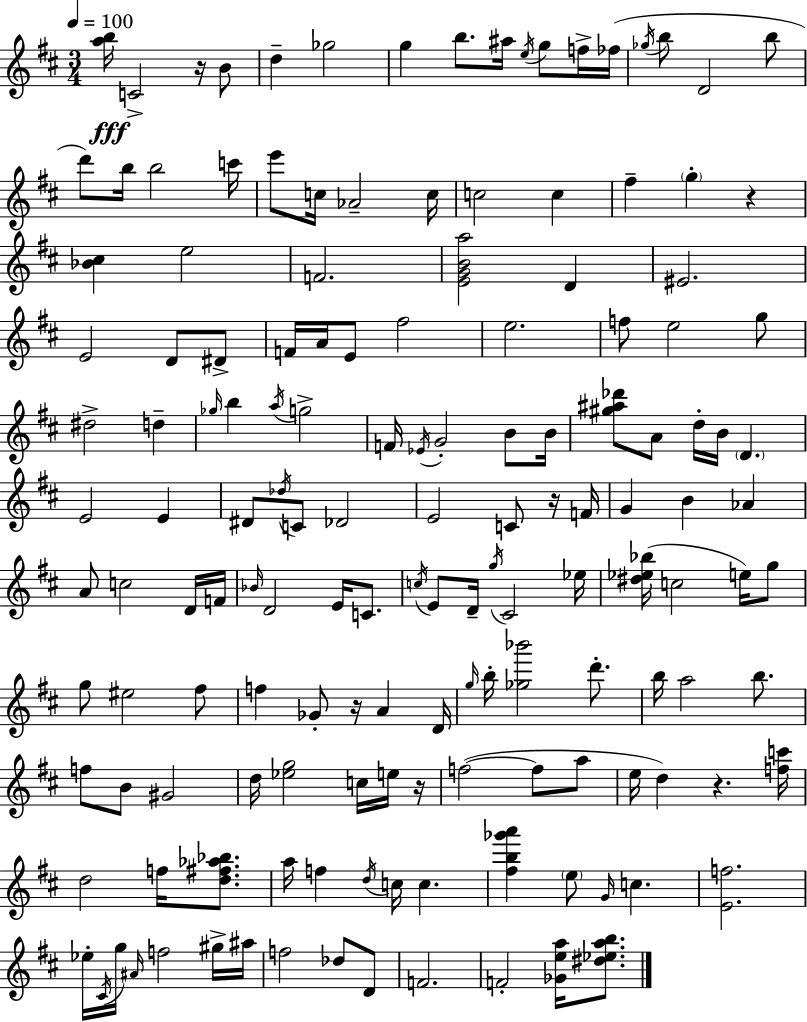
[A5,B5]/s C4/h R/s B4/e D5/q Gb5/h G5/q B5/e. A#5/s {E5/s} G5/e F5/s Fb5/s {Gb5/s} B5/e D4/h B5/e D6/e B5/s B5/h C6/s E6/e C5/s Ab4/h C5/s C5/h C5/q F#5/q G5/q R/q [Bb4,C#5]/q E5/h F4/h. [E4,G4,B4,A5]/h D4/q E#4/h. E4/h D4/e D#4/e F4/s A4/s E4/e F#5/h E5/h. F5/e E5/h G5/e D#5/h D5/q {Gb5/s} B5/q {A5/s} G5/h F4/s {Eb4/s} G4/h B4/e B4/s [G#5,A#5,Db6]/e A4/e D5/s B4/s D4/q. E4/h E4/q D#4/e {Db5/s} C4/e Db4/h E4/h C4/e R/s F4/s G4/q B4/q Ab4/q A4/e C5/h D4/s F4/s {Bb4/s} D4/h E4/s C4/e. {C5/s} E4/e D4/s {G5/s} C#4/h Eb5/s [D#5,Eb5,Bb5]/s C5/h E5/s G5/e G5/e E#5/h F#5/e F5/q Gb4/e R/s A4/q D4/s {G5/s} B5/s [Gb5,Bb6]/h D6/e. B5/s A5/h B5/e. F5/e B4/e G#4/h D5/s [Eb5,G5]/h C5/s E5/s R/s F5/h F5/e A5/e E5/s D5/q R/q. [F5,C6]/s D5/h F5/s [D5,F#5,Ab5,Bb5]/e. A5/s F5/q {D5/s} C5/s C5/q. [F#5,B5,Gb6,A6]/q E5/e {G4/s} C5/q. [E4,F5]/h. Eb5/s {C#4/s} G5/s {A#4/s} F5/h G#5/s A#5/s F5/h Db5/e D4/e F4/h. F4/h [Gb4,E5,A5]/s [D#5,Eb5,A5,B5]/e.